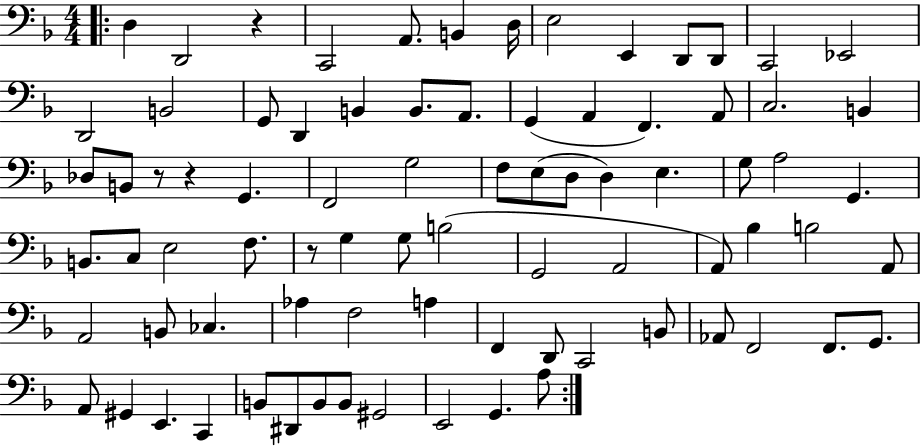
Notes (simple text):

D3/q D2/h R/q C2/h A2/e. B2/q D3/s E3/h E2/q D2/e D2/e C2/h Eb2/h D2/h B2/h G2/e D2/q B2/q B2/e. A2/e. G2/q A2/q F2/q. A2/e C3/h. B2/q Db3/e B2/e R/e R/q G2/q. F2/h G3/h F3/e E3/e D3/e D3/q E3/q. G3/e A3/h G2/q. B2/e. C3/e E3/h F3/e. R/e G3/q G3/e B3/h G2/h A2/h A2/e Bb3/q B3/h A2/e A2/h B2/e Cb3/q. Ab3/q F3/h A3/q F2/q D2/e C2/h B2/e Ab2/e F2/h F2/e. G2/e. A2/e G#2/q E2/q. C2/q B2/e D#2/e B2/e B2/e G#2/h E2/h G2/q. A3/e